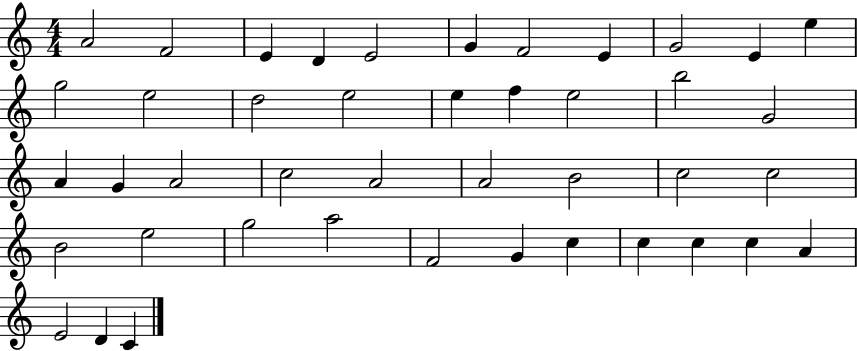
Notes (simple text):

A4/h F4/h E4/q D4/q E4/h G4/q F4/h E4/q G4/h E4/q E5/q G5/h E5/h D5/h E5/h E5/q F5/q E5/h B5/h G4/h A4/q G4/q A4/h C5/h A4/h A4/h B4/h C5/h C5/h B4/h E5/h G5/h A5/h F4/h G4/q C5/q C5/q C5/q C5/q A4/q E4/h D4/q C4/q